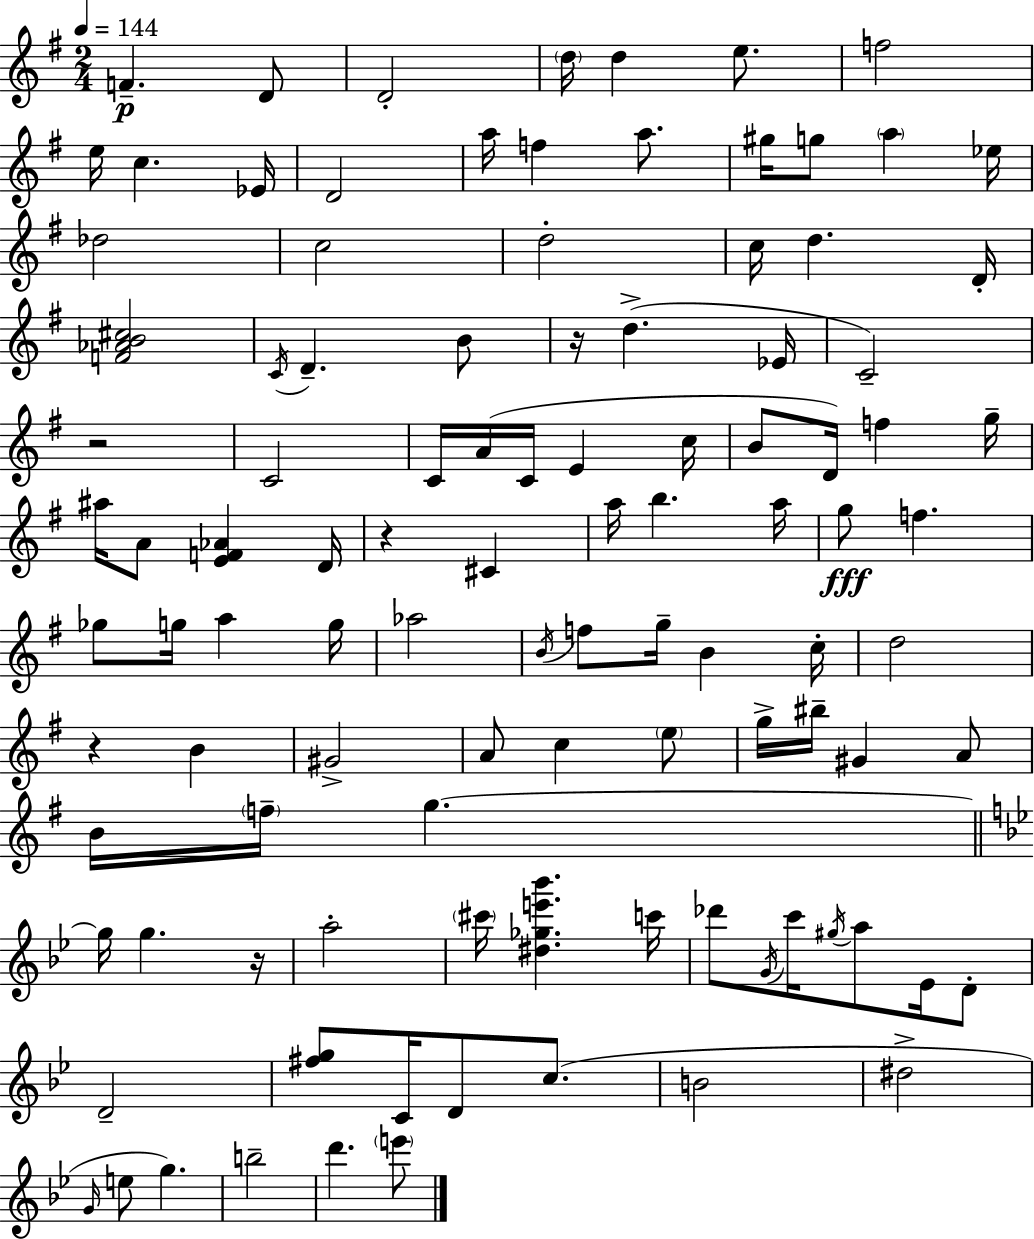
X:1
T:
M:2/4
L:1/8
Q:1/4=144
K:G
!p!!tenuto!=F3 D | .D4 | d/2 d2 e3/2 | =f4 |
e/2 c3 _E/2 | D4 | a/2 =f2 a3/2 | ^g/2 =g a2 _e/2 |
_d4 | c4 | .d4 | c/2 d3 .D/2 |
[=F_AB^c]4 | {/C/2} !tenuto!D3 B | z/2 (!accent!d3 _E/2 | !tenuto!C4) |
z4 | C4 | C/2 (A/2 C/2 E2 c/2 | B D/2) =f2 !tenuto!g/2 |
^a/2 =A [E=F_A]2 D/2 | z2 ^C2 | a/2 b3 a/2 | !fff!g =f3 |
_g =g/2 a2 =g/2 | _a4 | {/B/2} =f !tenuto!g/2 B2 .c/2 | d4 |
z2 B2 | !accent!^G4 | A c2 e | !accent!g/2 !tenuto!^b/2 ^G2 A |
B/2 !tenuto!=f/2 g3- ||
K:Bb
g/2 g3 z/2 | .a4 | ^c'/2 [^d_g=e'b']3 =c'/2 | _d' {/G/2} c'/2 {/^g/2} a E/2 .=D |
!tenuto!D4 | [^fg] C/2 D (c3/2 | =B4 | !accent!^d4 |
{G/2} =e g3) | !tenuto!=b4 | d'3 =e' |]